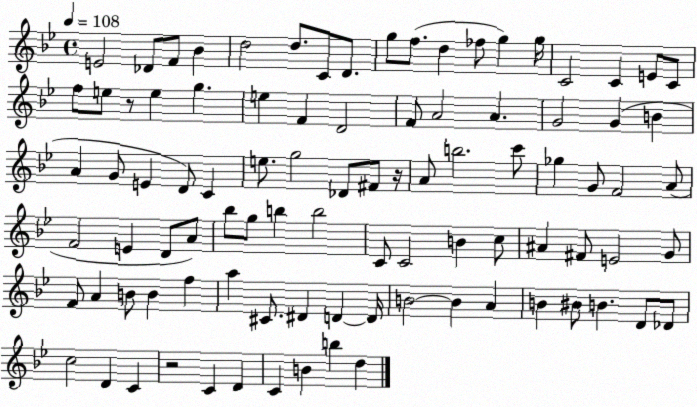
X:1
T:
M:C
L:1/8
Q:1/4=108
K:Bb
=E4 _D F B2 | d4 d3/2 C D3/2 | g (f3/2 d2 _f g2) g/2 | C4 C2 =E C |
f =e z =e2 g3 | =e2 F2 D4 | F A4 A3 | G4 (G2 =B2 |
A2 G =E2 D) C2 | =e3/2 g4 _D ^F z/2 | A =b6 c' | _g2 =G F4 (A |
F4 =E2 D A) | b g =b2 =b4 | C C4 =B2 c | ^A2 ^F =E4 G |
F A2 =B =B2 f2 | a2 ^C3/2 ^D2 =D2- =D/2 | =B4- =B2 A2 | =B2 ^B =B3 D _D |
c4 D2 C2 | z4 C2 D2 | C2 =B2 =b2 d2 |]